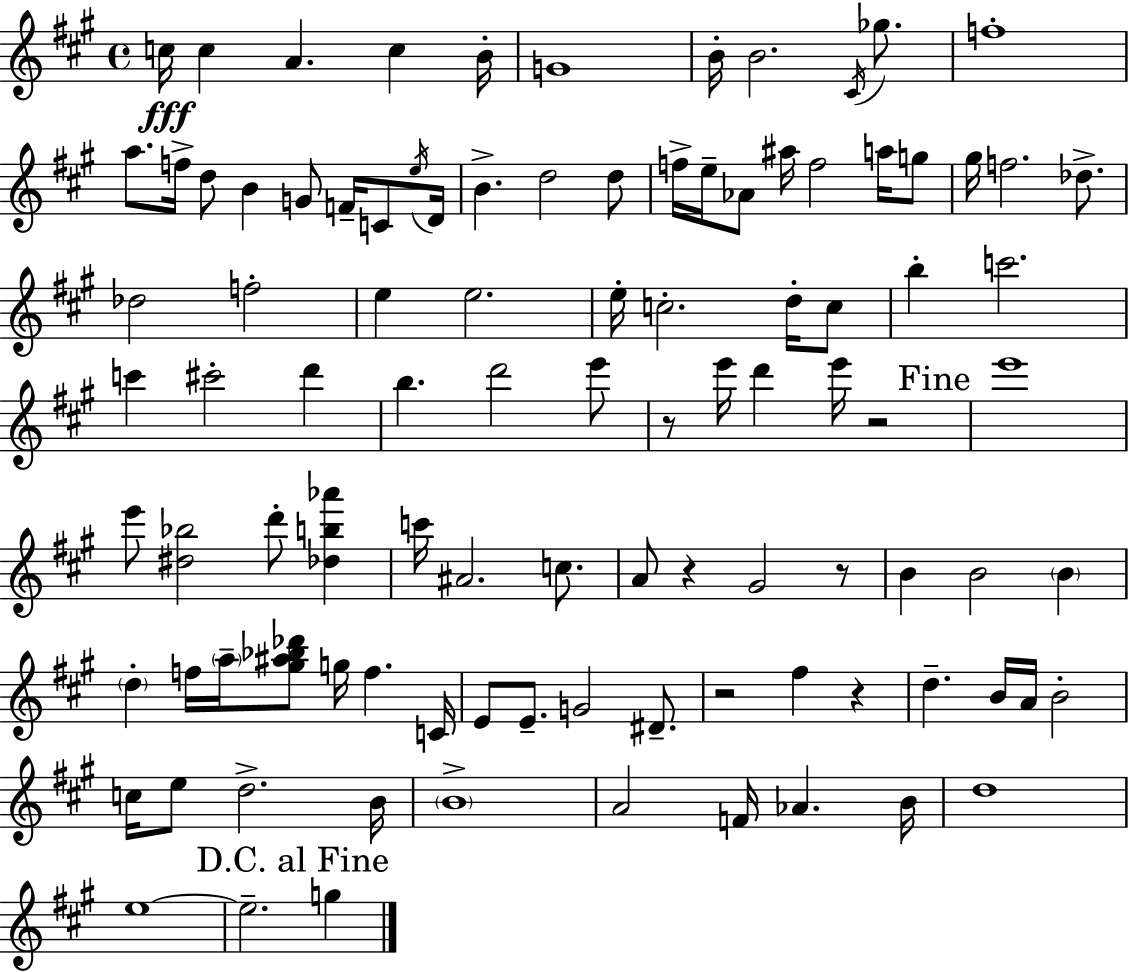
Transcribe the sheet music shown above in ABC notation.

X:1
T:
M:C
L:1/8
K:A
!fff!=c/2 =c2 A3 =c2 .B/2 | =G8 | .B/2 B6 {/C/2} _g3/2 | .=f8 |
a3/2 !accent!=f/2 d B2 =G !tenuto!=F/2 =C {/e/2} D/2 | !accent!B3 d4 d | !accent!=f/2 !tenuto!e/2 _A ^a/2 =f4 =a/2 =g | g/2 =f6 !accent!_d3/2 |
_d4 .=f4 | e2 e6 | .e/2 .=c6 .d/2 =c | .b2 =c'6 |
=c'2 .^c'4 d'2 | b3 d'4 e' | z e'/2 d'2 e'/2 z4 "^Fine"| e'8 |
e' [^d_b]4 .=d' [_d=b_a']2 | =c'/2 ^A6 =c3/2 | A z2 G4 z | B2 B4 B2 |
.d2 =f/2 !tenuto!a/2 [g^a_b_d'] =g/2 =f3 =C/2 | E !tenuto!E3/2 =G4 !tenuto!^D3/2 | z4 f2 z2 | !tenuto!d3 B/2 A/2 .B4 |
=c/2 e !accent!d6 B/2 | !accent!B8 | A4 =F/2 _A3 B/2 | d8 |
e8- | !tenuto!e6 =g2 "^D.C. al Fine"|]